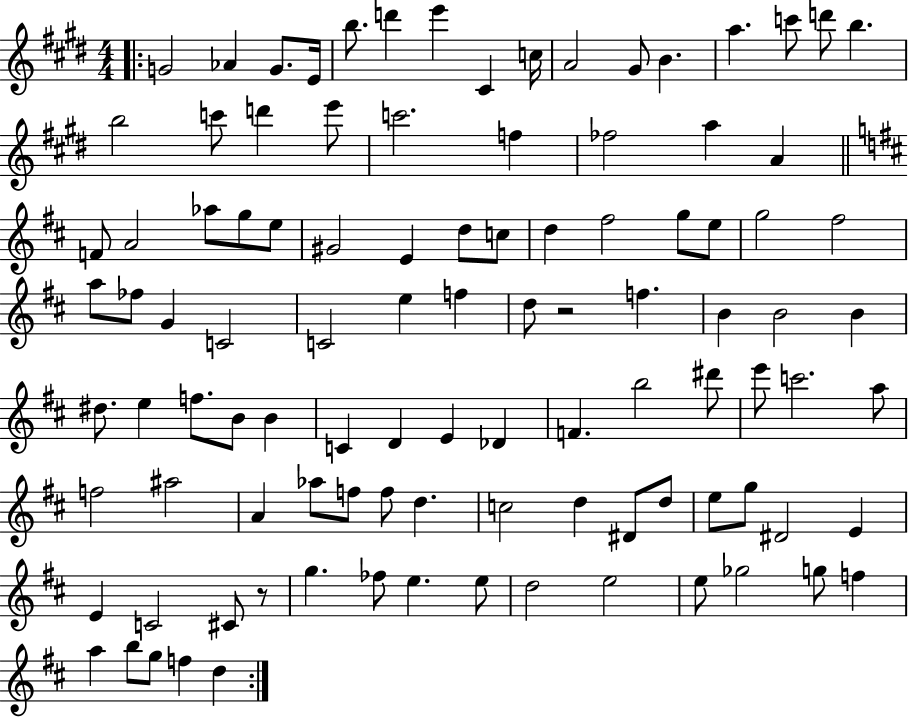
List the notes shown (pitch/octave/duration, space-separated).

G4/h Ab4/q G4/e. E4/s B5/e. D6/q E6/q C#4/q C5/s A4/h G#4/e B4/q. A5/q. C6/e D6/e B5/q. B5/h C6/e D6/q E6/e C6/h. F5/q Fb5/h A5/q A4/q F4/e A4/h Ab5/e G5/e E5/e G#4/h E4/q D5/e C5/e D5/q F#5/h G5/e E5/e G5/h F#5/h A5/e Fb5/e G4/q C4/h C4/h E5/q F5/q D5/e R/h F5/q. B4/q B4/h B4/q D#5/e. E5/q F5/e. B4/e B4/q C4/q D4/q E4/q Db4/q F4/q. B5/h D#6/e E6/e C6/h. A5/e F5/h A#5/h A4/q Ab5/e F5/e F5/e D5/q. C5/h D5/q D#4/e D5/e E5/e G5/e D#4/h E4/q E4/q C4/h C#4/e R/e G5/q. Fb5/e E5/q. E5/e D5/h E5/h E5/e Gb5/h G5/e F5/q A5/q B5/e G5/e F5/q D5/q